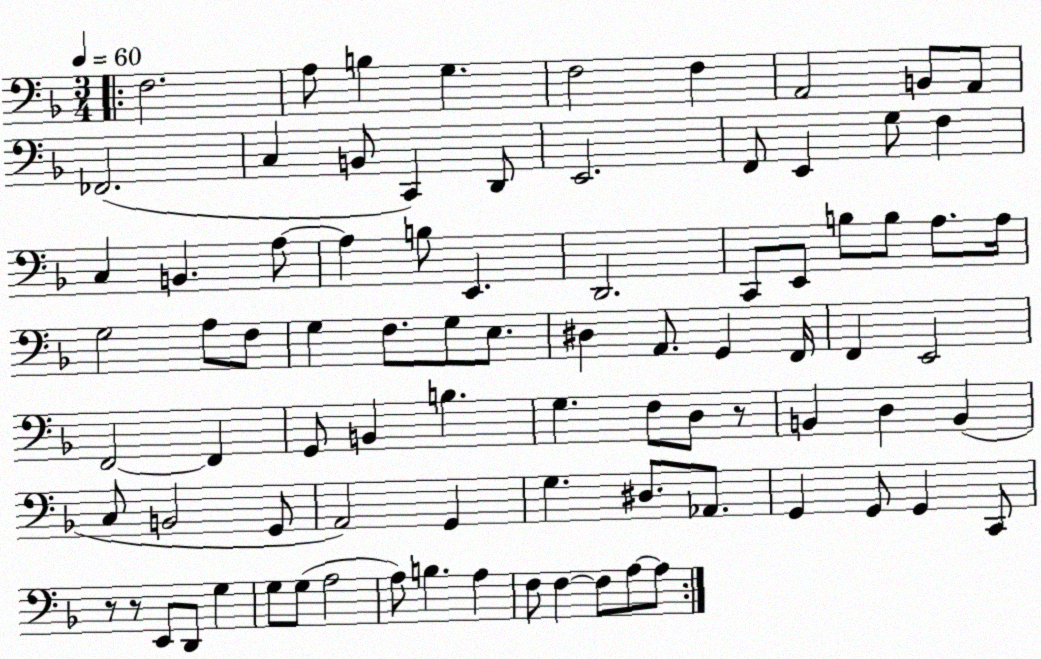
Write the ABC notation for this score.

X:1
T:
M:3/4
L:1/8
Q:1/4=60
K:F clef=bass
|: F,6 | A, =B,2 G,3 | F,4 F,2 | A,,4 =B,, A,, |
(_F,,6 | C,2 =B,, C,,2) D,, | E,,6 | F,, E,,2 G, F,2 |
C,2 =B,,3 A,- | A,2 =B, E,,3 | D,,6 | C,, E,, =B, =B, A,3/2 A,/2 |
G,4 A, F, | G,2 F,3/2 G, E,3/2 | ^D,2 A,,3/2 G,,2 F,,/2 | F,,2 E,,4 |
F,,4- F,,2 | G,, =B,,2 =B,3 | G,3 F, D, z | =B,,2 D,2 (=B,,2 |
C, =B,,4 G,, | A,,4) G,,2 | G,3 ^D,3/2 _A,,3/2 | G,,2 G,, G,,2 C,, |
z z E,, D,, G,2 | G, (G, A,4 | A,) =B,3 A,2 | F, F,2- F, A,- A, :|